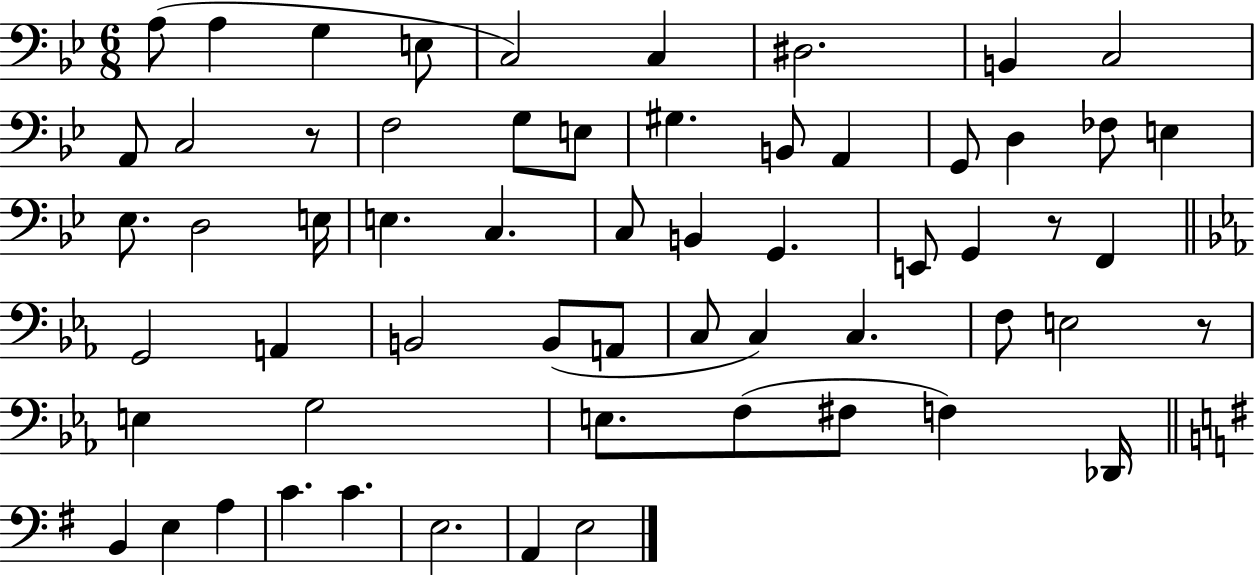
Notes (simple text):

A3/e A3/q G3/q E3/e C3/h C3/q D#3/h. B2/q C3/h A2/e C3/h R/e F3/h G3/e E3/e G#3/q. B2/e A2/q G2/e D3/q Fb3/e E3/q Eb3/e. D3/h E3/s E3/q. C3/q. C3/e B2/q G2/q. E2/e G2/q R/e F2/q G2/h A2/q B2/h B2/e A2/e C3/e C3/q C3/q. F3/e E3/h R/e E3/q G3/h E3/e. F3/e F#3/e F3/q Db2/s B2/q E3/q A3/q C4/q. C4/q. E3/h. A2/q E3/h